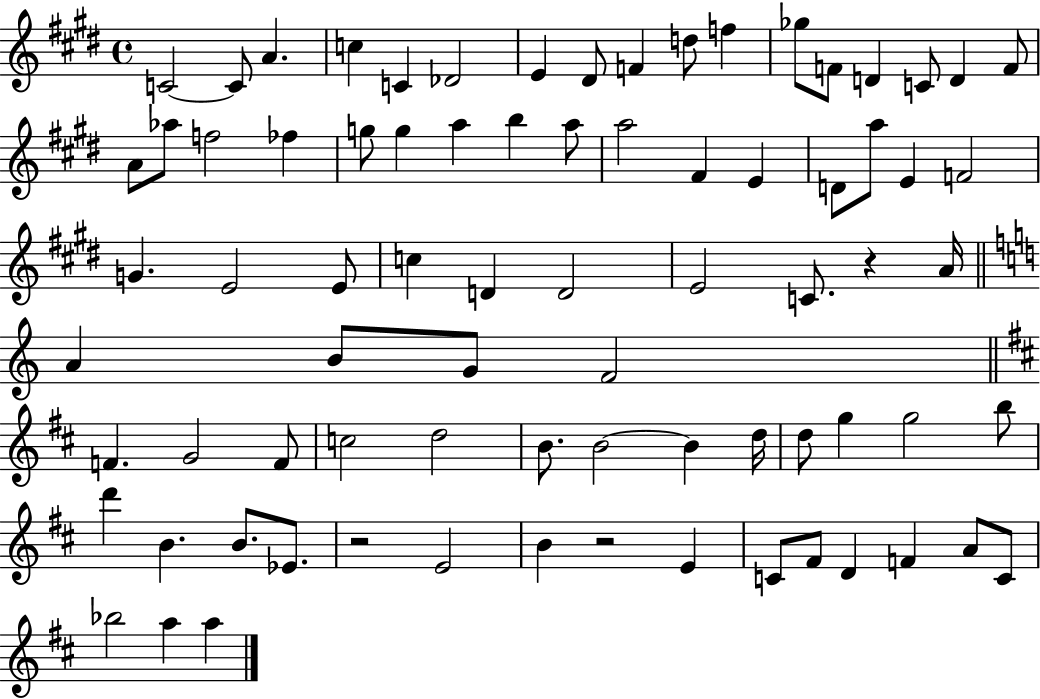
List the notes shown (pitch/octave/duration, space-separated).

C4/h C4/e A4/q. C5/q C4/q Db4/h E4/q D#4/e F4/q D5/e F5/q Gb5/e F4/e D4/q C4/e D4/q F4/e A4/e Ab5/e F5/h Fb5/q G5/e G5/q A5/q B5/q A5/e A5/h F#4/q E4/q D4/e A5/e E4/q F4/h G4/q. E4/h E4/e C5/q D4/q D4/h E4/h C4/e. R/q A4/s A4/q B4/e G4/e F4/h F4/q. G4/h F4/e C5/h D5/h B4/e. B4/h B4/q D5/s D5/e G5/q G5/h B5/e D6/q B4/q. B4/e. Eb4/e. R/h E4/h B4/q R/h E4/q C4/e F#4/e D4/q F4/q A4/e C4/e Bb5/h A5/q A5/q